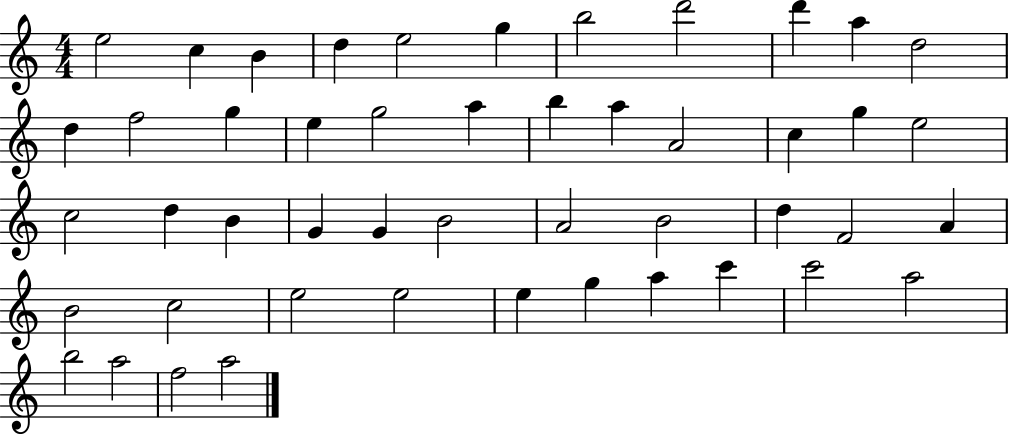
E5/h C5/q B4/q D5/q E5/h G5/q B5/h D6/h D6/q A5/q D5/h D5/q F5/h G5/q E5/q G5/h A5/q B5/q A5/q A4/h C5/q G5/q E5/h C5/h D5/q B4/q G4/q G4/q B4/h A4/h B4/h D5/q F4/h A4/q B4/h C5/h E5/h E5/h E5/q G5/q A5/q C6/q C6/h A5/h B5/h A5/h F5/h A5/h